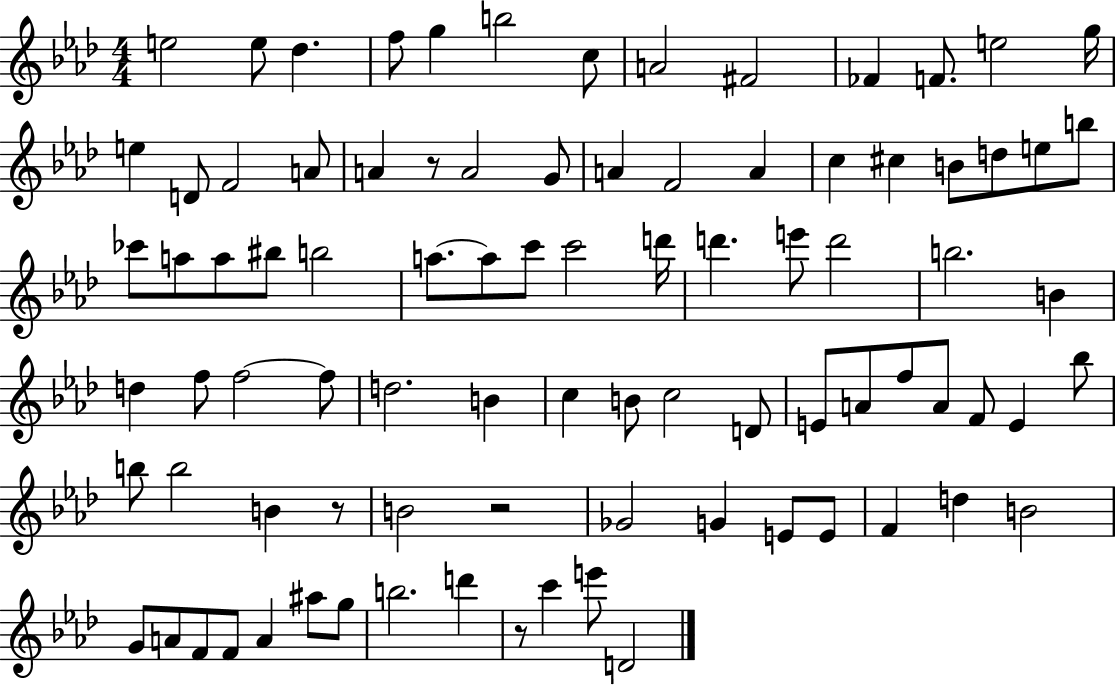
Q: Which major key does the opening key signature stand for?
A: Ab major